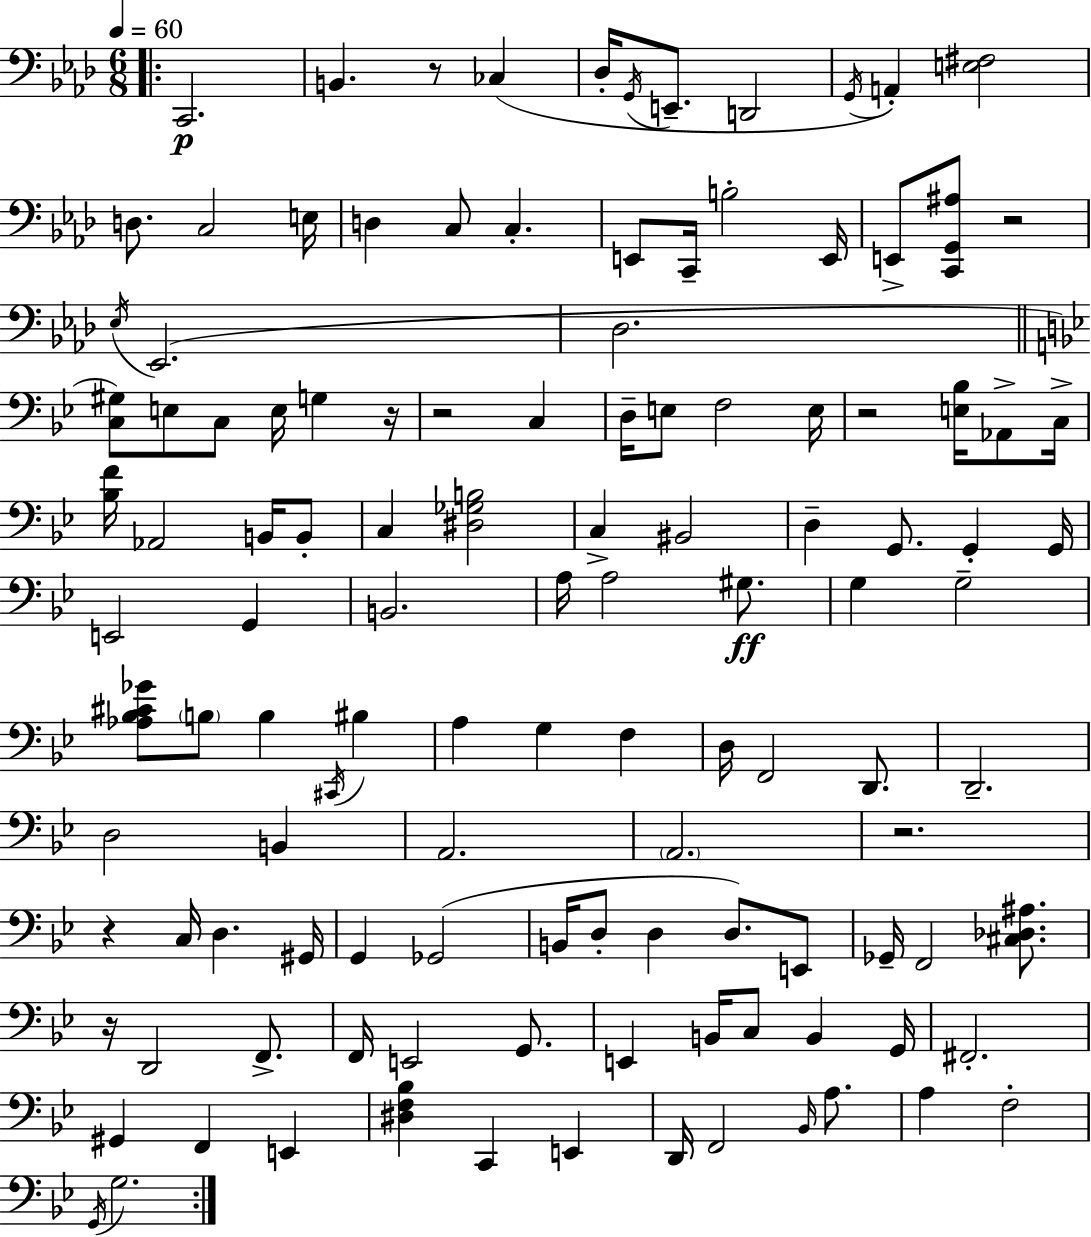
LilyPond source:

{
  \clef bass
  \numericTimeSignature
  \time 6/8
  \key f \minor
  \tempo 4 = 60
  \repeat volta 2 { \bar ".|:" c,2.\p | b,4. r8 ces4( | des16-. \acciaccatura { g,16 } e,8.-- d,2 | \acciaccatura { g,16 }) a,4-. <e fis>2 | \break d8. c2 e16 | d4 c8 c4.-. | e,8 c,16-- b2-. e,16 | e,8-> <c, g, ais>8 r2 | \break \acciaccatura { ees16 }( ees,2. | des2. | \bar "||" \break \key bes \major <c gis>8) e8 c8 e16 g4 r16 | r2 c4 | d16-- e8 f2 e16 | r2 <e bes>16 aes,8-> c16-> | \break <bes f'>16 aes,2 b,16 b,8-. | c4 <dis ges b>2 | c4-> bis,2 | d4-- g,8. g,4-. g,16 | \break e,2 g,4 | b,2. | a16 a2 gis8.\ff | g4 g2-- | \break <aes bes cis' ges'>8 \parenthesize b8 b4 \acciaccatura { cis,16 } bis4 | a4 g4 f4 | d16 f,2 d,8. | d,2.-- | \break d2 b,4 | a,2. | \parenthesize a,2. | r2. | \break r4 c16 d4. gis,16 | g,4 ges,2( | b,16 d8-. d4 d8.) e,8 | ges,16-- f,2 <cis des ais>8. | \break r16 d,2 f,8.-> | f,16 e,2 g,8. | e,4 b,16 c8 b,4 g,16 | fis,2.-. | \break gis,4 f,4 e,4 | <dis f bes>4 c,4 e,4 | d,16 f,2 \grace { bes,16 } a8. | a4 f2-. | \break \acciaccatura { g,16 } g2. | }
}